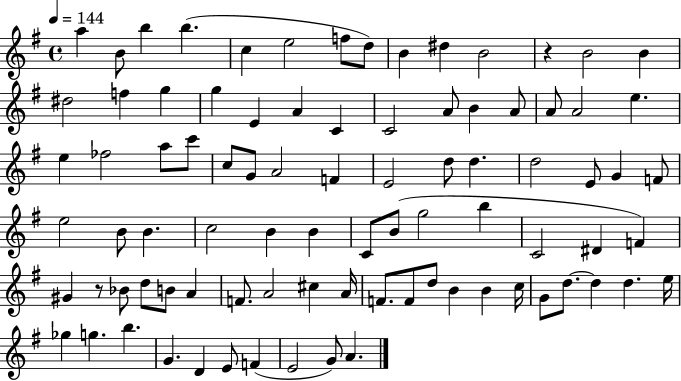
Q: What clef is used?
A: treble